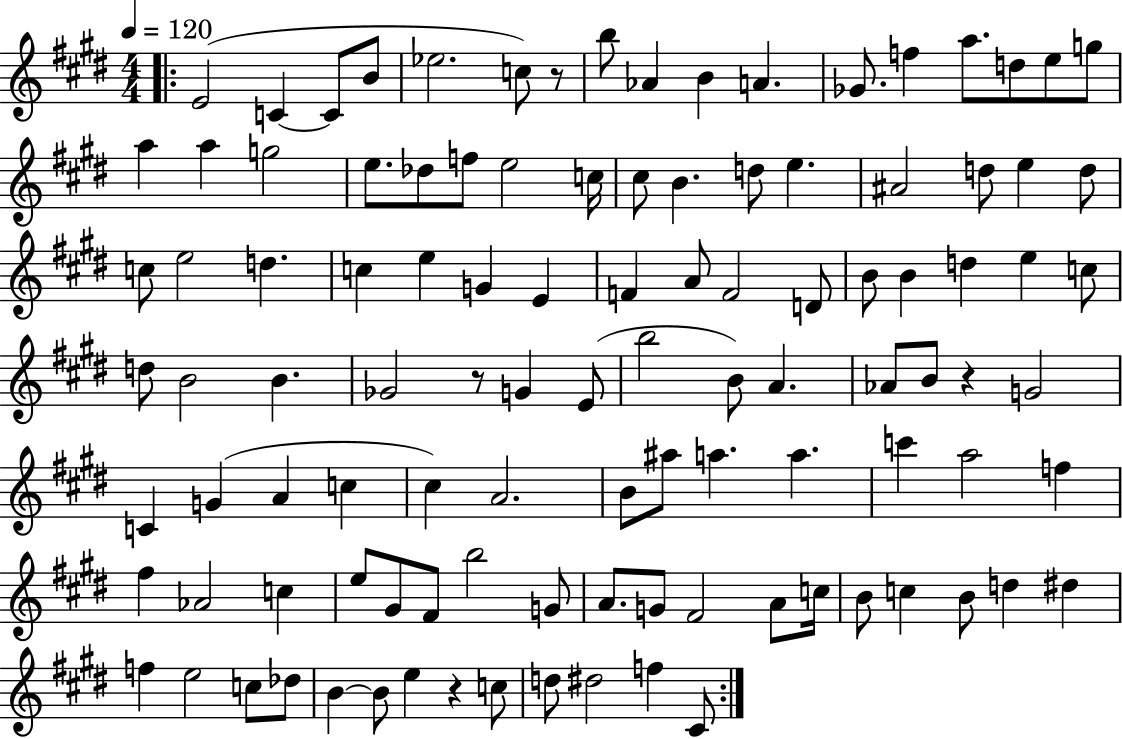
X:1
T:
M:4/4
L:1/8
Q:1/4=120
K:E
|: (E4 =C2- =C B | _e6 =c) z | b _A2 B2 =A3 | _G3/2 =f2 a3/2 =d e =g |
a2 a2 =g4 | e3/2 _d =f e4 =c/2 | c B3 =d e3 | ^A4 =d e2 =d |
=c e4 =d3 | =c2 e2 =G2 E2 | =F2 A =F4 =D | B B2 =d2 e2 =c |
=d B4 B3 | _G4 z =G2 (E | b4 B) A3 | _A B z2 =G4 |
=C2 (=G2 A2 =c2 | c2) A6 | B ^a =a3 =a3 | =c'2 a4 =f2 |
f2 _A4 =c2 | e G F b4 =G | A3/2 =G F4 A =c/2 | B =c2 B =d2 ^d2 |
=f2 e4 =c _d | B2- B e2 z2 =c | =d ^d4 =f2 C :|